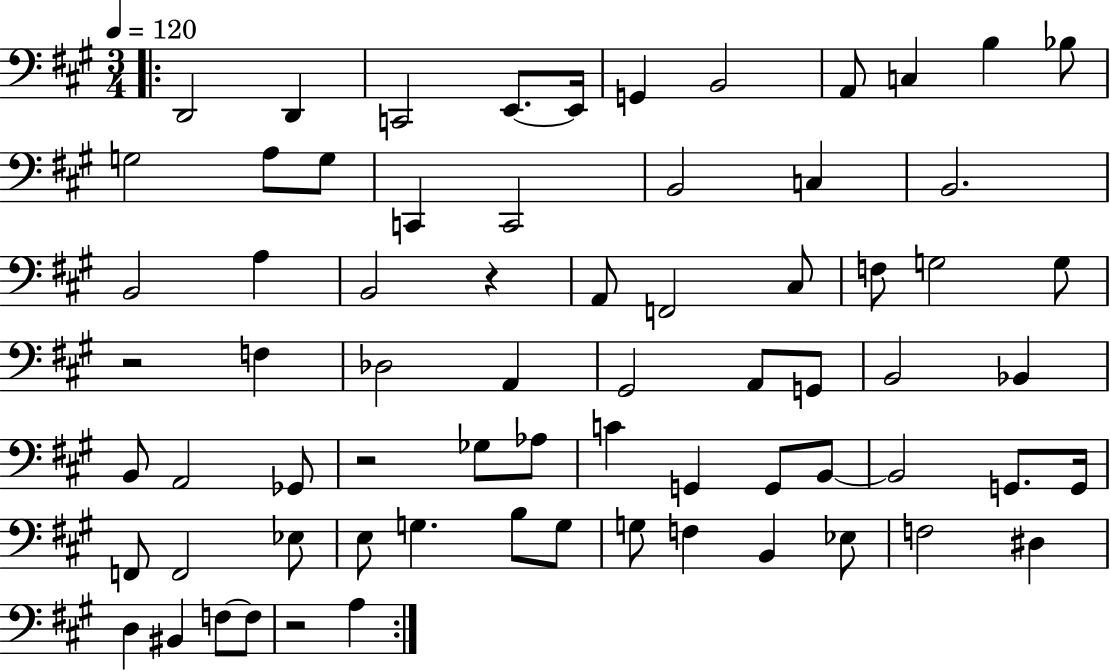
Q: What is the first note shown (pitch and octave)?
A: D2